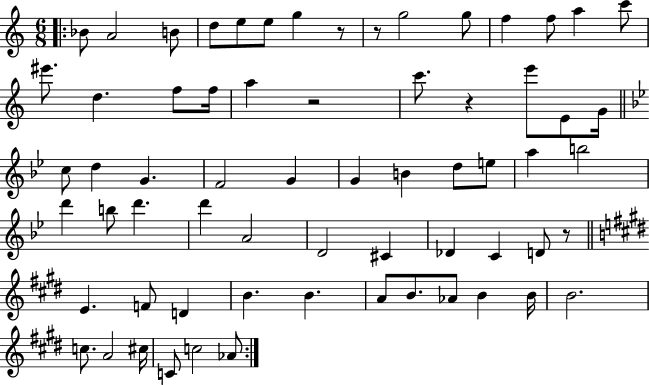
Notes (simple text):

Bb4/e A4/h B4/e D5/e E5/e E5/e G5/q R/e R/e G5/h G5/e F5/q F5/e A5/q C6/e E#6/e. D5/q. F5/e F5/s A5/q R/h C6/e. R/q E6/e E4/e G4/s C5/e D5/q G4/q. F4/h G4/q G4/q B4/q D5/e E5/e A5/q B5/h D6/q B5/e D6/q. D6/q A4/h D4/h C#4/q Db4/q C4/q D4/e R/e E4/q. F4/e D4/q B4/q. B4/q. A4/e B4/e. Ab4/e B4/q B4/s B4/h. C5/e. A4/h C#5/s C4/e C5/h Ab4/e